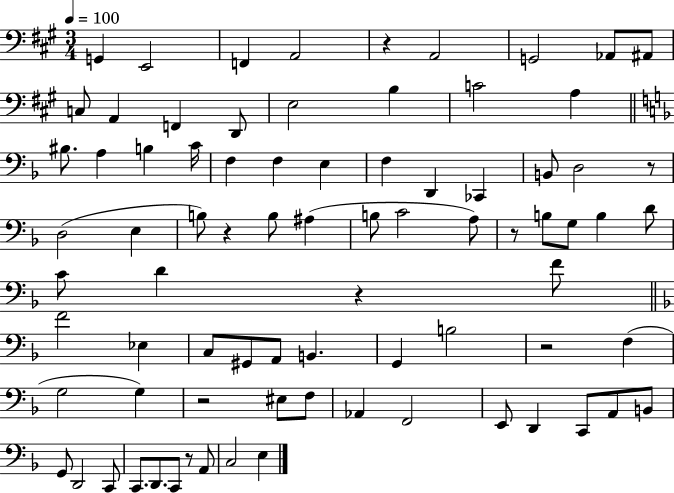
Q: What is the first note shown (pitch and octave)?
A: G2